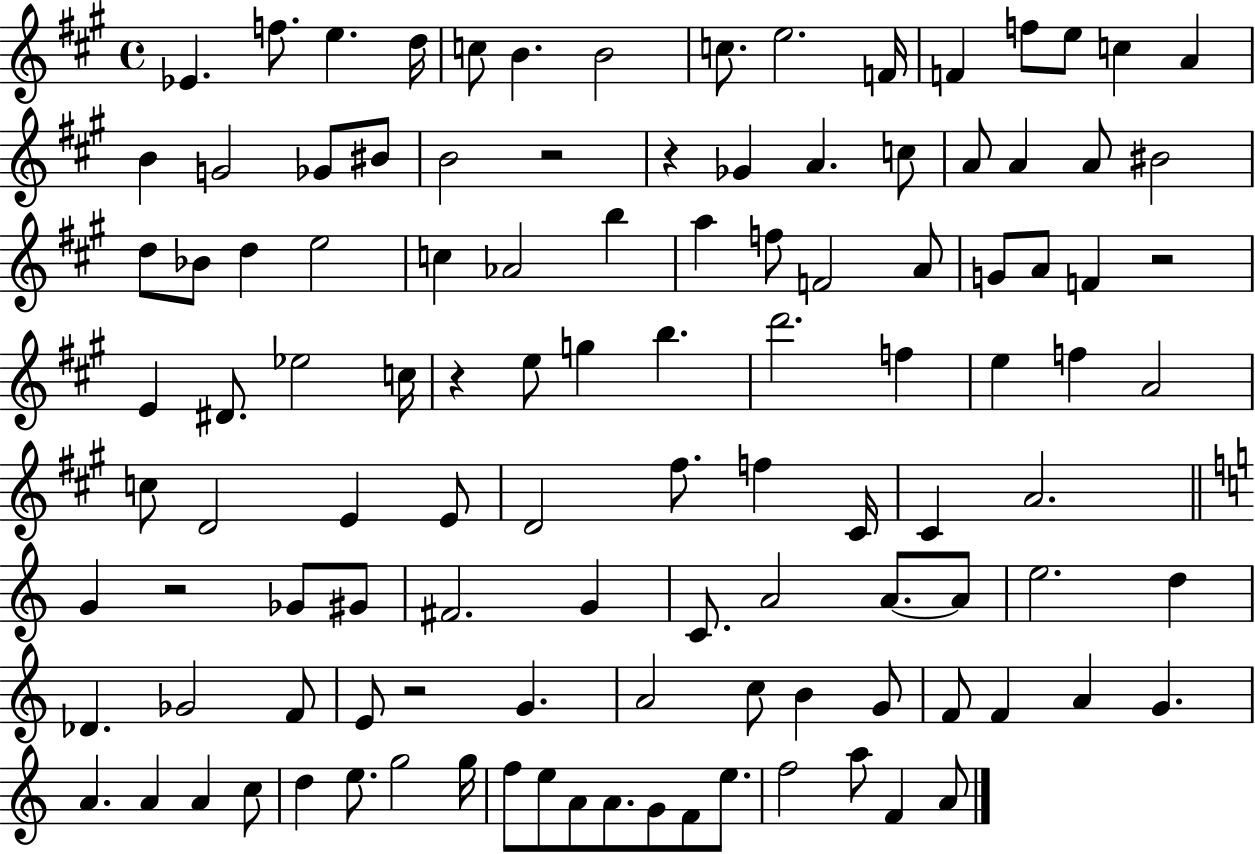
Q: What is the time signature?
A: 4/4